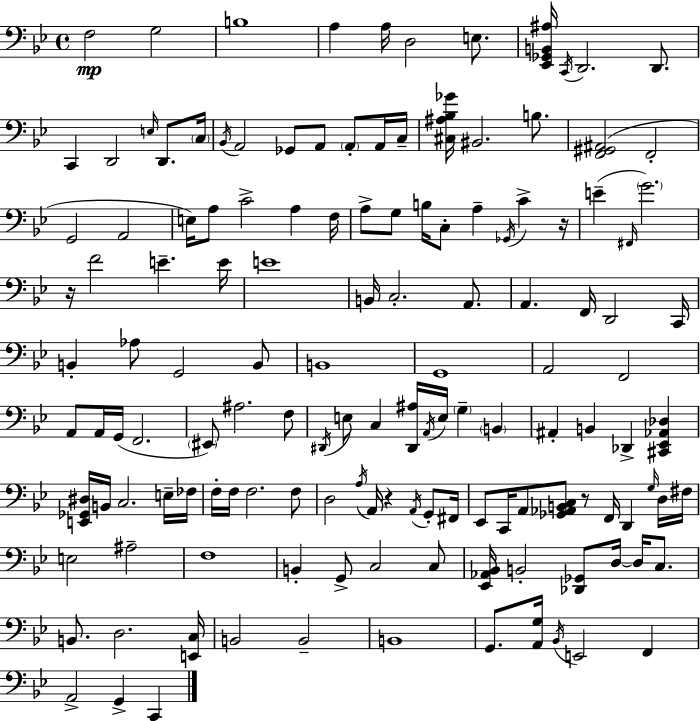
X:1
T:
M:C
L:1/8
K:Gm clef=bass
!mp!F,4 G,4 | =B,8 | A,2 A,/2 D,4 =E,3/2 | [E,,_G,,=B,,^A,]/2 {/C,,/2} D,,6 D,,3/2 |
C,,2 D,,4 {=E,/2} D,,3/2 C,/2 | {/B,,/2} A,,4 _G,, A,, .A,, A,,/2 !tenuto!C,/2 | [^C,^A,B,_G]/2 ^B,,6 =B,3/2 | ([F,,^G,,^A,,]4 .F,,4 |
G,,4 A,,4 | =E,/2) A, !accent!C4 A,2 F,/2 | !accent!A, G, =B,/2 .C, !tenuto!A,2 {/_G,,/2} !accent!C2 z/2 | (!tenuto!=E2 {^F,,/2} G6) |
z/2 F4 !tenuto!=E3 =E/2 | =E8 | =B,,/2 .C,6 A,,3/2 | A,,3 F,,/2 D,,4 C,,/2 |
.=B,,2 _A, G,,4 =B,, | =B,,8 | G,,8 | A,,4 F,,4 |
A,, A,,/2 (G,,/2 F,,6 | ^E,,) ^A,6 F, | {/^D,,/2} =E, C,2 [^D,,^A,]/2 {/=A,,/2} =E,/2 !tenuto!G,2 =B,,2 | .^A,,2 =B,,2 !accent!_D,,2 [^C,,E,,_A,,_D,]2 |
[=E,,_G,,^D,]/2 =B,,/2 C,6 !tenuto!=E,/2 _F,/2 | .F,/2 F,/2 F,6 F, | D,4 {/A,/2} A,,/2 z2 {/A,,/2} .G,, ^F,,/2 | E,, C,,/2 A,, [_G,,_A,,=B,,C,] z F,,/2 D,,2 {=G,/2} D,/2 ^F,/2 |
=E,4 !tenuto!^A,4 | F,8 | .=B,,2 !accent!G,, C,4 C, | [E,,_A,,B,,]/2 .=B,,4 [_D,,_G,,] =D,/2- =D,/2 C,3/2 |
=B,,3/2 D,6 [=E,,C,]/2 | =B,,4 !tenuto!=B,,4 | =B,,8 | G,,3/2 [A,,G,]/2 {/B,,/2} =E,,4 F,,2 |
!accent!A,,4 !accent!G,,2 C,,2 |]